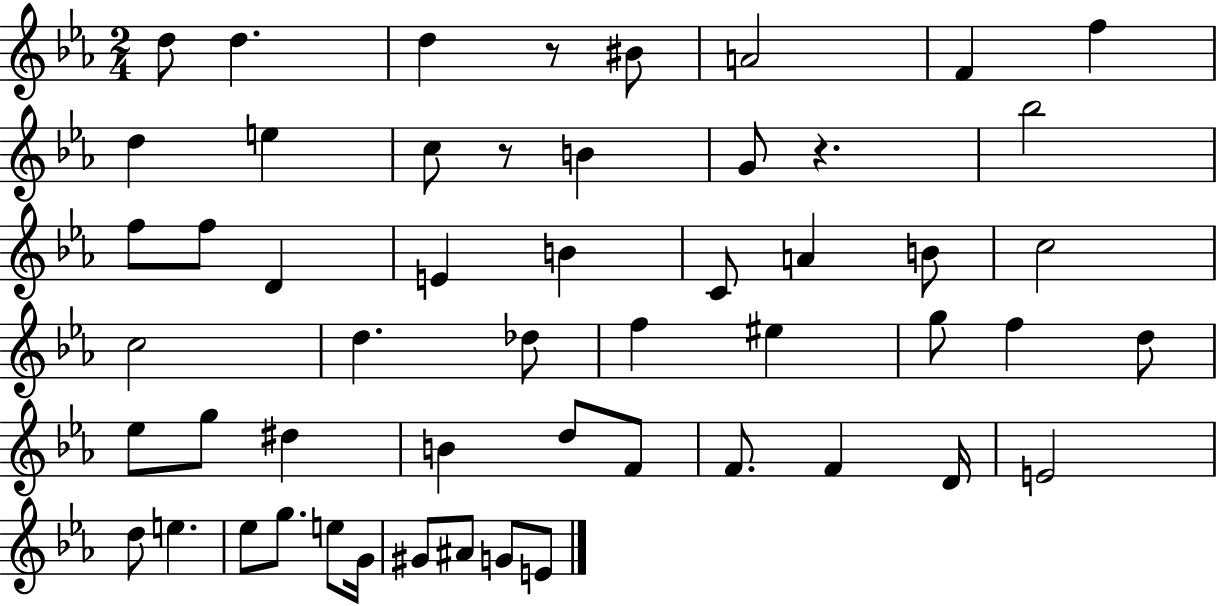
D5/e D5/q. D5/q R/e B#4/e A4/h F4/q F5/q D5/q E5/q C5/e R/e B4/q G4/e R/q. Bb5/h F5/e F5/e D4/q E4/q B4/q C4/e A4/q B4/e C5/h C5/h D5/q. Db5/e F5/q E#5/q G5/e F5/q D5/e Eb5/e G5/e D#5/q B4/q D5/e F4/e F4/e. F4/q D4/s E4/h D5/e E5/q. Eb5/e G5/e. E5/e G4/s G#4/e A#4/e G4/e E4/e